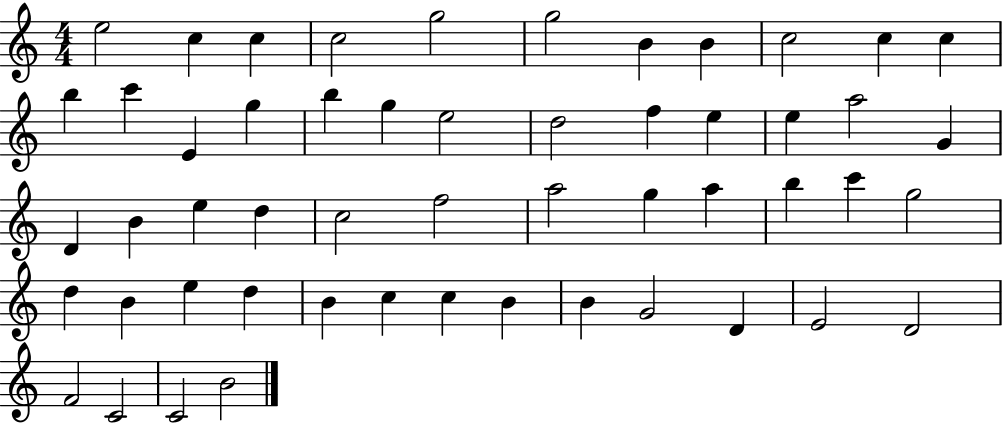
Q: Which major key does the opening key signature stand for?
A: C major